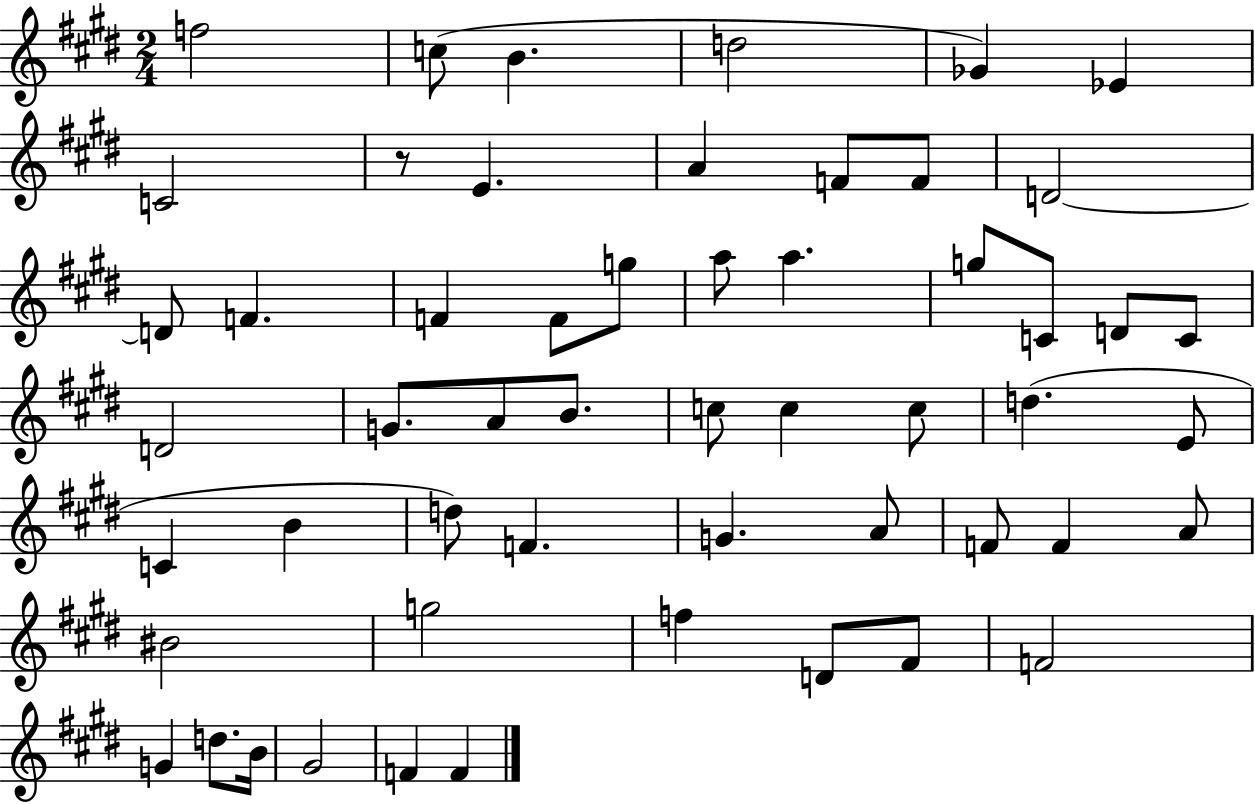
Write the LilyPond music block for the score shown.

{
  \clef treble
  \numericTimeSignature
  \time 2/4
  \key e \major
  f''2 | c''8( b'4. | d''2 | ges'4) ees'4 | \break c'2 | r8 e'4. | a'4 f'8 f'8 | d'2~ | \break d'8 f'4. | f'4 f'8 g''8 | a''8 a''4. | g''8 c'8 d'8 c'8 | \break d'2 | g'8. a'8 b'8. | c''8 c''4 c''8 | d''4.( e'8 | \break c'4 b'4 | d''8) f'4. | g'4. a'8 | f'8 f'4 a'8 | \break bis'2 | g''2 | f''4 d'8 fis'8 | f'2 | \break g'4 d''8. b'16 | gis'2 | f'4 f'4 | \bar "|."
}